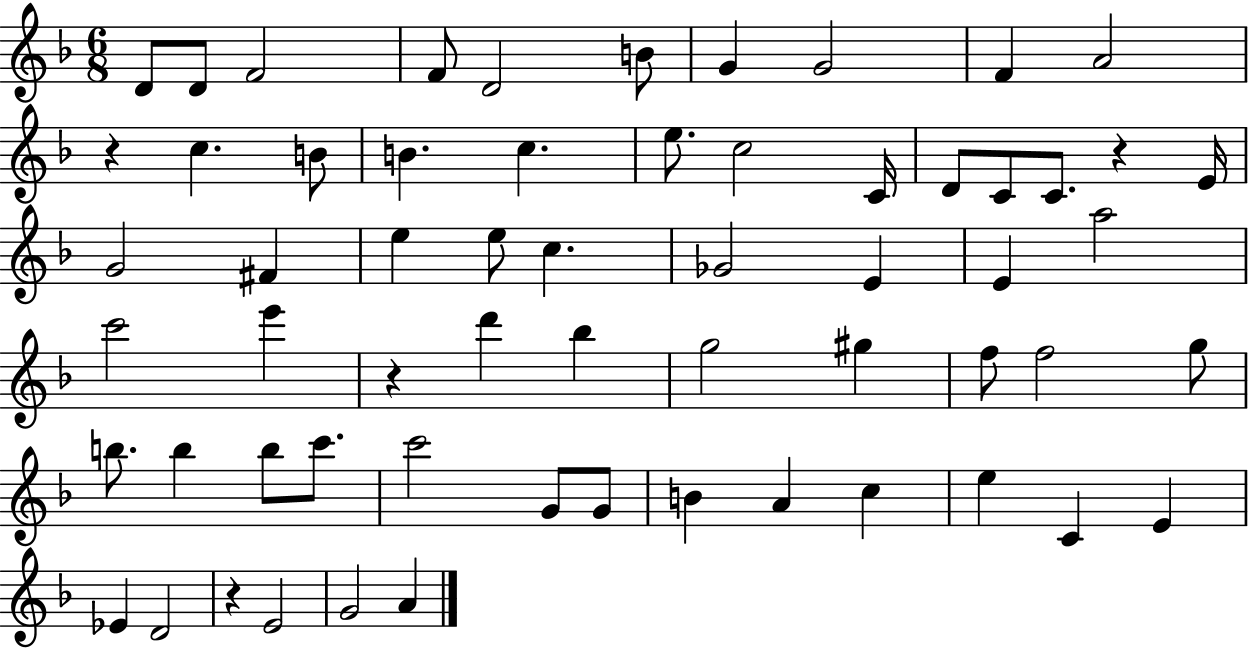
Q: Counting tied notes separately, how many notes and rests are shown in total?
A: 61